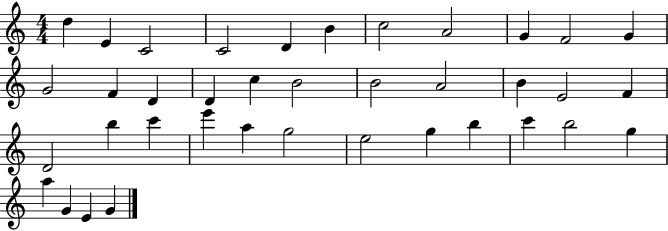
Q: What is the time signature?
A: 4/4